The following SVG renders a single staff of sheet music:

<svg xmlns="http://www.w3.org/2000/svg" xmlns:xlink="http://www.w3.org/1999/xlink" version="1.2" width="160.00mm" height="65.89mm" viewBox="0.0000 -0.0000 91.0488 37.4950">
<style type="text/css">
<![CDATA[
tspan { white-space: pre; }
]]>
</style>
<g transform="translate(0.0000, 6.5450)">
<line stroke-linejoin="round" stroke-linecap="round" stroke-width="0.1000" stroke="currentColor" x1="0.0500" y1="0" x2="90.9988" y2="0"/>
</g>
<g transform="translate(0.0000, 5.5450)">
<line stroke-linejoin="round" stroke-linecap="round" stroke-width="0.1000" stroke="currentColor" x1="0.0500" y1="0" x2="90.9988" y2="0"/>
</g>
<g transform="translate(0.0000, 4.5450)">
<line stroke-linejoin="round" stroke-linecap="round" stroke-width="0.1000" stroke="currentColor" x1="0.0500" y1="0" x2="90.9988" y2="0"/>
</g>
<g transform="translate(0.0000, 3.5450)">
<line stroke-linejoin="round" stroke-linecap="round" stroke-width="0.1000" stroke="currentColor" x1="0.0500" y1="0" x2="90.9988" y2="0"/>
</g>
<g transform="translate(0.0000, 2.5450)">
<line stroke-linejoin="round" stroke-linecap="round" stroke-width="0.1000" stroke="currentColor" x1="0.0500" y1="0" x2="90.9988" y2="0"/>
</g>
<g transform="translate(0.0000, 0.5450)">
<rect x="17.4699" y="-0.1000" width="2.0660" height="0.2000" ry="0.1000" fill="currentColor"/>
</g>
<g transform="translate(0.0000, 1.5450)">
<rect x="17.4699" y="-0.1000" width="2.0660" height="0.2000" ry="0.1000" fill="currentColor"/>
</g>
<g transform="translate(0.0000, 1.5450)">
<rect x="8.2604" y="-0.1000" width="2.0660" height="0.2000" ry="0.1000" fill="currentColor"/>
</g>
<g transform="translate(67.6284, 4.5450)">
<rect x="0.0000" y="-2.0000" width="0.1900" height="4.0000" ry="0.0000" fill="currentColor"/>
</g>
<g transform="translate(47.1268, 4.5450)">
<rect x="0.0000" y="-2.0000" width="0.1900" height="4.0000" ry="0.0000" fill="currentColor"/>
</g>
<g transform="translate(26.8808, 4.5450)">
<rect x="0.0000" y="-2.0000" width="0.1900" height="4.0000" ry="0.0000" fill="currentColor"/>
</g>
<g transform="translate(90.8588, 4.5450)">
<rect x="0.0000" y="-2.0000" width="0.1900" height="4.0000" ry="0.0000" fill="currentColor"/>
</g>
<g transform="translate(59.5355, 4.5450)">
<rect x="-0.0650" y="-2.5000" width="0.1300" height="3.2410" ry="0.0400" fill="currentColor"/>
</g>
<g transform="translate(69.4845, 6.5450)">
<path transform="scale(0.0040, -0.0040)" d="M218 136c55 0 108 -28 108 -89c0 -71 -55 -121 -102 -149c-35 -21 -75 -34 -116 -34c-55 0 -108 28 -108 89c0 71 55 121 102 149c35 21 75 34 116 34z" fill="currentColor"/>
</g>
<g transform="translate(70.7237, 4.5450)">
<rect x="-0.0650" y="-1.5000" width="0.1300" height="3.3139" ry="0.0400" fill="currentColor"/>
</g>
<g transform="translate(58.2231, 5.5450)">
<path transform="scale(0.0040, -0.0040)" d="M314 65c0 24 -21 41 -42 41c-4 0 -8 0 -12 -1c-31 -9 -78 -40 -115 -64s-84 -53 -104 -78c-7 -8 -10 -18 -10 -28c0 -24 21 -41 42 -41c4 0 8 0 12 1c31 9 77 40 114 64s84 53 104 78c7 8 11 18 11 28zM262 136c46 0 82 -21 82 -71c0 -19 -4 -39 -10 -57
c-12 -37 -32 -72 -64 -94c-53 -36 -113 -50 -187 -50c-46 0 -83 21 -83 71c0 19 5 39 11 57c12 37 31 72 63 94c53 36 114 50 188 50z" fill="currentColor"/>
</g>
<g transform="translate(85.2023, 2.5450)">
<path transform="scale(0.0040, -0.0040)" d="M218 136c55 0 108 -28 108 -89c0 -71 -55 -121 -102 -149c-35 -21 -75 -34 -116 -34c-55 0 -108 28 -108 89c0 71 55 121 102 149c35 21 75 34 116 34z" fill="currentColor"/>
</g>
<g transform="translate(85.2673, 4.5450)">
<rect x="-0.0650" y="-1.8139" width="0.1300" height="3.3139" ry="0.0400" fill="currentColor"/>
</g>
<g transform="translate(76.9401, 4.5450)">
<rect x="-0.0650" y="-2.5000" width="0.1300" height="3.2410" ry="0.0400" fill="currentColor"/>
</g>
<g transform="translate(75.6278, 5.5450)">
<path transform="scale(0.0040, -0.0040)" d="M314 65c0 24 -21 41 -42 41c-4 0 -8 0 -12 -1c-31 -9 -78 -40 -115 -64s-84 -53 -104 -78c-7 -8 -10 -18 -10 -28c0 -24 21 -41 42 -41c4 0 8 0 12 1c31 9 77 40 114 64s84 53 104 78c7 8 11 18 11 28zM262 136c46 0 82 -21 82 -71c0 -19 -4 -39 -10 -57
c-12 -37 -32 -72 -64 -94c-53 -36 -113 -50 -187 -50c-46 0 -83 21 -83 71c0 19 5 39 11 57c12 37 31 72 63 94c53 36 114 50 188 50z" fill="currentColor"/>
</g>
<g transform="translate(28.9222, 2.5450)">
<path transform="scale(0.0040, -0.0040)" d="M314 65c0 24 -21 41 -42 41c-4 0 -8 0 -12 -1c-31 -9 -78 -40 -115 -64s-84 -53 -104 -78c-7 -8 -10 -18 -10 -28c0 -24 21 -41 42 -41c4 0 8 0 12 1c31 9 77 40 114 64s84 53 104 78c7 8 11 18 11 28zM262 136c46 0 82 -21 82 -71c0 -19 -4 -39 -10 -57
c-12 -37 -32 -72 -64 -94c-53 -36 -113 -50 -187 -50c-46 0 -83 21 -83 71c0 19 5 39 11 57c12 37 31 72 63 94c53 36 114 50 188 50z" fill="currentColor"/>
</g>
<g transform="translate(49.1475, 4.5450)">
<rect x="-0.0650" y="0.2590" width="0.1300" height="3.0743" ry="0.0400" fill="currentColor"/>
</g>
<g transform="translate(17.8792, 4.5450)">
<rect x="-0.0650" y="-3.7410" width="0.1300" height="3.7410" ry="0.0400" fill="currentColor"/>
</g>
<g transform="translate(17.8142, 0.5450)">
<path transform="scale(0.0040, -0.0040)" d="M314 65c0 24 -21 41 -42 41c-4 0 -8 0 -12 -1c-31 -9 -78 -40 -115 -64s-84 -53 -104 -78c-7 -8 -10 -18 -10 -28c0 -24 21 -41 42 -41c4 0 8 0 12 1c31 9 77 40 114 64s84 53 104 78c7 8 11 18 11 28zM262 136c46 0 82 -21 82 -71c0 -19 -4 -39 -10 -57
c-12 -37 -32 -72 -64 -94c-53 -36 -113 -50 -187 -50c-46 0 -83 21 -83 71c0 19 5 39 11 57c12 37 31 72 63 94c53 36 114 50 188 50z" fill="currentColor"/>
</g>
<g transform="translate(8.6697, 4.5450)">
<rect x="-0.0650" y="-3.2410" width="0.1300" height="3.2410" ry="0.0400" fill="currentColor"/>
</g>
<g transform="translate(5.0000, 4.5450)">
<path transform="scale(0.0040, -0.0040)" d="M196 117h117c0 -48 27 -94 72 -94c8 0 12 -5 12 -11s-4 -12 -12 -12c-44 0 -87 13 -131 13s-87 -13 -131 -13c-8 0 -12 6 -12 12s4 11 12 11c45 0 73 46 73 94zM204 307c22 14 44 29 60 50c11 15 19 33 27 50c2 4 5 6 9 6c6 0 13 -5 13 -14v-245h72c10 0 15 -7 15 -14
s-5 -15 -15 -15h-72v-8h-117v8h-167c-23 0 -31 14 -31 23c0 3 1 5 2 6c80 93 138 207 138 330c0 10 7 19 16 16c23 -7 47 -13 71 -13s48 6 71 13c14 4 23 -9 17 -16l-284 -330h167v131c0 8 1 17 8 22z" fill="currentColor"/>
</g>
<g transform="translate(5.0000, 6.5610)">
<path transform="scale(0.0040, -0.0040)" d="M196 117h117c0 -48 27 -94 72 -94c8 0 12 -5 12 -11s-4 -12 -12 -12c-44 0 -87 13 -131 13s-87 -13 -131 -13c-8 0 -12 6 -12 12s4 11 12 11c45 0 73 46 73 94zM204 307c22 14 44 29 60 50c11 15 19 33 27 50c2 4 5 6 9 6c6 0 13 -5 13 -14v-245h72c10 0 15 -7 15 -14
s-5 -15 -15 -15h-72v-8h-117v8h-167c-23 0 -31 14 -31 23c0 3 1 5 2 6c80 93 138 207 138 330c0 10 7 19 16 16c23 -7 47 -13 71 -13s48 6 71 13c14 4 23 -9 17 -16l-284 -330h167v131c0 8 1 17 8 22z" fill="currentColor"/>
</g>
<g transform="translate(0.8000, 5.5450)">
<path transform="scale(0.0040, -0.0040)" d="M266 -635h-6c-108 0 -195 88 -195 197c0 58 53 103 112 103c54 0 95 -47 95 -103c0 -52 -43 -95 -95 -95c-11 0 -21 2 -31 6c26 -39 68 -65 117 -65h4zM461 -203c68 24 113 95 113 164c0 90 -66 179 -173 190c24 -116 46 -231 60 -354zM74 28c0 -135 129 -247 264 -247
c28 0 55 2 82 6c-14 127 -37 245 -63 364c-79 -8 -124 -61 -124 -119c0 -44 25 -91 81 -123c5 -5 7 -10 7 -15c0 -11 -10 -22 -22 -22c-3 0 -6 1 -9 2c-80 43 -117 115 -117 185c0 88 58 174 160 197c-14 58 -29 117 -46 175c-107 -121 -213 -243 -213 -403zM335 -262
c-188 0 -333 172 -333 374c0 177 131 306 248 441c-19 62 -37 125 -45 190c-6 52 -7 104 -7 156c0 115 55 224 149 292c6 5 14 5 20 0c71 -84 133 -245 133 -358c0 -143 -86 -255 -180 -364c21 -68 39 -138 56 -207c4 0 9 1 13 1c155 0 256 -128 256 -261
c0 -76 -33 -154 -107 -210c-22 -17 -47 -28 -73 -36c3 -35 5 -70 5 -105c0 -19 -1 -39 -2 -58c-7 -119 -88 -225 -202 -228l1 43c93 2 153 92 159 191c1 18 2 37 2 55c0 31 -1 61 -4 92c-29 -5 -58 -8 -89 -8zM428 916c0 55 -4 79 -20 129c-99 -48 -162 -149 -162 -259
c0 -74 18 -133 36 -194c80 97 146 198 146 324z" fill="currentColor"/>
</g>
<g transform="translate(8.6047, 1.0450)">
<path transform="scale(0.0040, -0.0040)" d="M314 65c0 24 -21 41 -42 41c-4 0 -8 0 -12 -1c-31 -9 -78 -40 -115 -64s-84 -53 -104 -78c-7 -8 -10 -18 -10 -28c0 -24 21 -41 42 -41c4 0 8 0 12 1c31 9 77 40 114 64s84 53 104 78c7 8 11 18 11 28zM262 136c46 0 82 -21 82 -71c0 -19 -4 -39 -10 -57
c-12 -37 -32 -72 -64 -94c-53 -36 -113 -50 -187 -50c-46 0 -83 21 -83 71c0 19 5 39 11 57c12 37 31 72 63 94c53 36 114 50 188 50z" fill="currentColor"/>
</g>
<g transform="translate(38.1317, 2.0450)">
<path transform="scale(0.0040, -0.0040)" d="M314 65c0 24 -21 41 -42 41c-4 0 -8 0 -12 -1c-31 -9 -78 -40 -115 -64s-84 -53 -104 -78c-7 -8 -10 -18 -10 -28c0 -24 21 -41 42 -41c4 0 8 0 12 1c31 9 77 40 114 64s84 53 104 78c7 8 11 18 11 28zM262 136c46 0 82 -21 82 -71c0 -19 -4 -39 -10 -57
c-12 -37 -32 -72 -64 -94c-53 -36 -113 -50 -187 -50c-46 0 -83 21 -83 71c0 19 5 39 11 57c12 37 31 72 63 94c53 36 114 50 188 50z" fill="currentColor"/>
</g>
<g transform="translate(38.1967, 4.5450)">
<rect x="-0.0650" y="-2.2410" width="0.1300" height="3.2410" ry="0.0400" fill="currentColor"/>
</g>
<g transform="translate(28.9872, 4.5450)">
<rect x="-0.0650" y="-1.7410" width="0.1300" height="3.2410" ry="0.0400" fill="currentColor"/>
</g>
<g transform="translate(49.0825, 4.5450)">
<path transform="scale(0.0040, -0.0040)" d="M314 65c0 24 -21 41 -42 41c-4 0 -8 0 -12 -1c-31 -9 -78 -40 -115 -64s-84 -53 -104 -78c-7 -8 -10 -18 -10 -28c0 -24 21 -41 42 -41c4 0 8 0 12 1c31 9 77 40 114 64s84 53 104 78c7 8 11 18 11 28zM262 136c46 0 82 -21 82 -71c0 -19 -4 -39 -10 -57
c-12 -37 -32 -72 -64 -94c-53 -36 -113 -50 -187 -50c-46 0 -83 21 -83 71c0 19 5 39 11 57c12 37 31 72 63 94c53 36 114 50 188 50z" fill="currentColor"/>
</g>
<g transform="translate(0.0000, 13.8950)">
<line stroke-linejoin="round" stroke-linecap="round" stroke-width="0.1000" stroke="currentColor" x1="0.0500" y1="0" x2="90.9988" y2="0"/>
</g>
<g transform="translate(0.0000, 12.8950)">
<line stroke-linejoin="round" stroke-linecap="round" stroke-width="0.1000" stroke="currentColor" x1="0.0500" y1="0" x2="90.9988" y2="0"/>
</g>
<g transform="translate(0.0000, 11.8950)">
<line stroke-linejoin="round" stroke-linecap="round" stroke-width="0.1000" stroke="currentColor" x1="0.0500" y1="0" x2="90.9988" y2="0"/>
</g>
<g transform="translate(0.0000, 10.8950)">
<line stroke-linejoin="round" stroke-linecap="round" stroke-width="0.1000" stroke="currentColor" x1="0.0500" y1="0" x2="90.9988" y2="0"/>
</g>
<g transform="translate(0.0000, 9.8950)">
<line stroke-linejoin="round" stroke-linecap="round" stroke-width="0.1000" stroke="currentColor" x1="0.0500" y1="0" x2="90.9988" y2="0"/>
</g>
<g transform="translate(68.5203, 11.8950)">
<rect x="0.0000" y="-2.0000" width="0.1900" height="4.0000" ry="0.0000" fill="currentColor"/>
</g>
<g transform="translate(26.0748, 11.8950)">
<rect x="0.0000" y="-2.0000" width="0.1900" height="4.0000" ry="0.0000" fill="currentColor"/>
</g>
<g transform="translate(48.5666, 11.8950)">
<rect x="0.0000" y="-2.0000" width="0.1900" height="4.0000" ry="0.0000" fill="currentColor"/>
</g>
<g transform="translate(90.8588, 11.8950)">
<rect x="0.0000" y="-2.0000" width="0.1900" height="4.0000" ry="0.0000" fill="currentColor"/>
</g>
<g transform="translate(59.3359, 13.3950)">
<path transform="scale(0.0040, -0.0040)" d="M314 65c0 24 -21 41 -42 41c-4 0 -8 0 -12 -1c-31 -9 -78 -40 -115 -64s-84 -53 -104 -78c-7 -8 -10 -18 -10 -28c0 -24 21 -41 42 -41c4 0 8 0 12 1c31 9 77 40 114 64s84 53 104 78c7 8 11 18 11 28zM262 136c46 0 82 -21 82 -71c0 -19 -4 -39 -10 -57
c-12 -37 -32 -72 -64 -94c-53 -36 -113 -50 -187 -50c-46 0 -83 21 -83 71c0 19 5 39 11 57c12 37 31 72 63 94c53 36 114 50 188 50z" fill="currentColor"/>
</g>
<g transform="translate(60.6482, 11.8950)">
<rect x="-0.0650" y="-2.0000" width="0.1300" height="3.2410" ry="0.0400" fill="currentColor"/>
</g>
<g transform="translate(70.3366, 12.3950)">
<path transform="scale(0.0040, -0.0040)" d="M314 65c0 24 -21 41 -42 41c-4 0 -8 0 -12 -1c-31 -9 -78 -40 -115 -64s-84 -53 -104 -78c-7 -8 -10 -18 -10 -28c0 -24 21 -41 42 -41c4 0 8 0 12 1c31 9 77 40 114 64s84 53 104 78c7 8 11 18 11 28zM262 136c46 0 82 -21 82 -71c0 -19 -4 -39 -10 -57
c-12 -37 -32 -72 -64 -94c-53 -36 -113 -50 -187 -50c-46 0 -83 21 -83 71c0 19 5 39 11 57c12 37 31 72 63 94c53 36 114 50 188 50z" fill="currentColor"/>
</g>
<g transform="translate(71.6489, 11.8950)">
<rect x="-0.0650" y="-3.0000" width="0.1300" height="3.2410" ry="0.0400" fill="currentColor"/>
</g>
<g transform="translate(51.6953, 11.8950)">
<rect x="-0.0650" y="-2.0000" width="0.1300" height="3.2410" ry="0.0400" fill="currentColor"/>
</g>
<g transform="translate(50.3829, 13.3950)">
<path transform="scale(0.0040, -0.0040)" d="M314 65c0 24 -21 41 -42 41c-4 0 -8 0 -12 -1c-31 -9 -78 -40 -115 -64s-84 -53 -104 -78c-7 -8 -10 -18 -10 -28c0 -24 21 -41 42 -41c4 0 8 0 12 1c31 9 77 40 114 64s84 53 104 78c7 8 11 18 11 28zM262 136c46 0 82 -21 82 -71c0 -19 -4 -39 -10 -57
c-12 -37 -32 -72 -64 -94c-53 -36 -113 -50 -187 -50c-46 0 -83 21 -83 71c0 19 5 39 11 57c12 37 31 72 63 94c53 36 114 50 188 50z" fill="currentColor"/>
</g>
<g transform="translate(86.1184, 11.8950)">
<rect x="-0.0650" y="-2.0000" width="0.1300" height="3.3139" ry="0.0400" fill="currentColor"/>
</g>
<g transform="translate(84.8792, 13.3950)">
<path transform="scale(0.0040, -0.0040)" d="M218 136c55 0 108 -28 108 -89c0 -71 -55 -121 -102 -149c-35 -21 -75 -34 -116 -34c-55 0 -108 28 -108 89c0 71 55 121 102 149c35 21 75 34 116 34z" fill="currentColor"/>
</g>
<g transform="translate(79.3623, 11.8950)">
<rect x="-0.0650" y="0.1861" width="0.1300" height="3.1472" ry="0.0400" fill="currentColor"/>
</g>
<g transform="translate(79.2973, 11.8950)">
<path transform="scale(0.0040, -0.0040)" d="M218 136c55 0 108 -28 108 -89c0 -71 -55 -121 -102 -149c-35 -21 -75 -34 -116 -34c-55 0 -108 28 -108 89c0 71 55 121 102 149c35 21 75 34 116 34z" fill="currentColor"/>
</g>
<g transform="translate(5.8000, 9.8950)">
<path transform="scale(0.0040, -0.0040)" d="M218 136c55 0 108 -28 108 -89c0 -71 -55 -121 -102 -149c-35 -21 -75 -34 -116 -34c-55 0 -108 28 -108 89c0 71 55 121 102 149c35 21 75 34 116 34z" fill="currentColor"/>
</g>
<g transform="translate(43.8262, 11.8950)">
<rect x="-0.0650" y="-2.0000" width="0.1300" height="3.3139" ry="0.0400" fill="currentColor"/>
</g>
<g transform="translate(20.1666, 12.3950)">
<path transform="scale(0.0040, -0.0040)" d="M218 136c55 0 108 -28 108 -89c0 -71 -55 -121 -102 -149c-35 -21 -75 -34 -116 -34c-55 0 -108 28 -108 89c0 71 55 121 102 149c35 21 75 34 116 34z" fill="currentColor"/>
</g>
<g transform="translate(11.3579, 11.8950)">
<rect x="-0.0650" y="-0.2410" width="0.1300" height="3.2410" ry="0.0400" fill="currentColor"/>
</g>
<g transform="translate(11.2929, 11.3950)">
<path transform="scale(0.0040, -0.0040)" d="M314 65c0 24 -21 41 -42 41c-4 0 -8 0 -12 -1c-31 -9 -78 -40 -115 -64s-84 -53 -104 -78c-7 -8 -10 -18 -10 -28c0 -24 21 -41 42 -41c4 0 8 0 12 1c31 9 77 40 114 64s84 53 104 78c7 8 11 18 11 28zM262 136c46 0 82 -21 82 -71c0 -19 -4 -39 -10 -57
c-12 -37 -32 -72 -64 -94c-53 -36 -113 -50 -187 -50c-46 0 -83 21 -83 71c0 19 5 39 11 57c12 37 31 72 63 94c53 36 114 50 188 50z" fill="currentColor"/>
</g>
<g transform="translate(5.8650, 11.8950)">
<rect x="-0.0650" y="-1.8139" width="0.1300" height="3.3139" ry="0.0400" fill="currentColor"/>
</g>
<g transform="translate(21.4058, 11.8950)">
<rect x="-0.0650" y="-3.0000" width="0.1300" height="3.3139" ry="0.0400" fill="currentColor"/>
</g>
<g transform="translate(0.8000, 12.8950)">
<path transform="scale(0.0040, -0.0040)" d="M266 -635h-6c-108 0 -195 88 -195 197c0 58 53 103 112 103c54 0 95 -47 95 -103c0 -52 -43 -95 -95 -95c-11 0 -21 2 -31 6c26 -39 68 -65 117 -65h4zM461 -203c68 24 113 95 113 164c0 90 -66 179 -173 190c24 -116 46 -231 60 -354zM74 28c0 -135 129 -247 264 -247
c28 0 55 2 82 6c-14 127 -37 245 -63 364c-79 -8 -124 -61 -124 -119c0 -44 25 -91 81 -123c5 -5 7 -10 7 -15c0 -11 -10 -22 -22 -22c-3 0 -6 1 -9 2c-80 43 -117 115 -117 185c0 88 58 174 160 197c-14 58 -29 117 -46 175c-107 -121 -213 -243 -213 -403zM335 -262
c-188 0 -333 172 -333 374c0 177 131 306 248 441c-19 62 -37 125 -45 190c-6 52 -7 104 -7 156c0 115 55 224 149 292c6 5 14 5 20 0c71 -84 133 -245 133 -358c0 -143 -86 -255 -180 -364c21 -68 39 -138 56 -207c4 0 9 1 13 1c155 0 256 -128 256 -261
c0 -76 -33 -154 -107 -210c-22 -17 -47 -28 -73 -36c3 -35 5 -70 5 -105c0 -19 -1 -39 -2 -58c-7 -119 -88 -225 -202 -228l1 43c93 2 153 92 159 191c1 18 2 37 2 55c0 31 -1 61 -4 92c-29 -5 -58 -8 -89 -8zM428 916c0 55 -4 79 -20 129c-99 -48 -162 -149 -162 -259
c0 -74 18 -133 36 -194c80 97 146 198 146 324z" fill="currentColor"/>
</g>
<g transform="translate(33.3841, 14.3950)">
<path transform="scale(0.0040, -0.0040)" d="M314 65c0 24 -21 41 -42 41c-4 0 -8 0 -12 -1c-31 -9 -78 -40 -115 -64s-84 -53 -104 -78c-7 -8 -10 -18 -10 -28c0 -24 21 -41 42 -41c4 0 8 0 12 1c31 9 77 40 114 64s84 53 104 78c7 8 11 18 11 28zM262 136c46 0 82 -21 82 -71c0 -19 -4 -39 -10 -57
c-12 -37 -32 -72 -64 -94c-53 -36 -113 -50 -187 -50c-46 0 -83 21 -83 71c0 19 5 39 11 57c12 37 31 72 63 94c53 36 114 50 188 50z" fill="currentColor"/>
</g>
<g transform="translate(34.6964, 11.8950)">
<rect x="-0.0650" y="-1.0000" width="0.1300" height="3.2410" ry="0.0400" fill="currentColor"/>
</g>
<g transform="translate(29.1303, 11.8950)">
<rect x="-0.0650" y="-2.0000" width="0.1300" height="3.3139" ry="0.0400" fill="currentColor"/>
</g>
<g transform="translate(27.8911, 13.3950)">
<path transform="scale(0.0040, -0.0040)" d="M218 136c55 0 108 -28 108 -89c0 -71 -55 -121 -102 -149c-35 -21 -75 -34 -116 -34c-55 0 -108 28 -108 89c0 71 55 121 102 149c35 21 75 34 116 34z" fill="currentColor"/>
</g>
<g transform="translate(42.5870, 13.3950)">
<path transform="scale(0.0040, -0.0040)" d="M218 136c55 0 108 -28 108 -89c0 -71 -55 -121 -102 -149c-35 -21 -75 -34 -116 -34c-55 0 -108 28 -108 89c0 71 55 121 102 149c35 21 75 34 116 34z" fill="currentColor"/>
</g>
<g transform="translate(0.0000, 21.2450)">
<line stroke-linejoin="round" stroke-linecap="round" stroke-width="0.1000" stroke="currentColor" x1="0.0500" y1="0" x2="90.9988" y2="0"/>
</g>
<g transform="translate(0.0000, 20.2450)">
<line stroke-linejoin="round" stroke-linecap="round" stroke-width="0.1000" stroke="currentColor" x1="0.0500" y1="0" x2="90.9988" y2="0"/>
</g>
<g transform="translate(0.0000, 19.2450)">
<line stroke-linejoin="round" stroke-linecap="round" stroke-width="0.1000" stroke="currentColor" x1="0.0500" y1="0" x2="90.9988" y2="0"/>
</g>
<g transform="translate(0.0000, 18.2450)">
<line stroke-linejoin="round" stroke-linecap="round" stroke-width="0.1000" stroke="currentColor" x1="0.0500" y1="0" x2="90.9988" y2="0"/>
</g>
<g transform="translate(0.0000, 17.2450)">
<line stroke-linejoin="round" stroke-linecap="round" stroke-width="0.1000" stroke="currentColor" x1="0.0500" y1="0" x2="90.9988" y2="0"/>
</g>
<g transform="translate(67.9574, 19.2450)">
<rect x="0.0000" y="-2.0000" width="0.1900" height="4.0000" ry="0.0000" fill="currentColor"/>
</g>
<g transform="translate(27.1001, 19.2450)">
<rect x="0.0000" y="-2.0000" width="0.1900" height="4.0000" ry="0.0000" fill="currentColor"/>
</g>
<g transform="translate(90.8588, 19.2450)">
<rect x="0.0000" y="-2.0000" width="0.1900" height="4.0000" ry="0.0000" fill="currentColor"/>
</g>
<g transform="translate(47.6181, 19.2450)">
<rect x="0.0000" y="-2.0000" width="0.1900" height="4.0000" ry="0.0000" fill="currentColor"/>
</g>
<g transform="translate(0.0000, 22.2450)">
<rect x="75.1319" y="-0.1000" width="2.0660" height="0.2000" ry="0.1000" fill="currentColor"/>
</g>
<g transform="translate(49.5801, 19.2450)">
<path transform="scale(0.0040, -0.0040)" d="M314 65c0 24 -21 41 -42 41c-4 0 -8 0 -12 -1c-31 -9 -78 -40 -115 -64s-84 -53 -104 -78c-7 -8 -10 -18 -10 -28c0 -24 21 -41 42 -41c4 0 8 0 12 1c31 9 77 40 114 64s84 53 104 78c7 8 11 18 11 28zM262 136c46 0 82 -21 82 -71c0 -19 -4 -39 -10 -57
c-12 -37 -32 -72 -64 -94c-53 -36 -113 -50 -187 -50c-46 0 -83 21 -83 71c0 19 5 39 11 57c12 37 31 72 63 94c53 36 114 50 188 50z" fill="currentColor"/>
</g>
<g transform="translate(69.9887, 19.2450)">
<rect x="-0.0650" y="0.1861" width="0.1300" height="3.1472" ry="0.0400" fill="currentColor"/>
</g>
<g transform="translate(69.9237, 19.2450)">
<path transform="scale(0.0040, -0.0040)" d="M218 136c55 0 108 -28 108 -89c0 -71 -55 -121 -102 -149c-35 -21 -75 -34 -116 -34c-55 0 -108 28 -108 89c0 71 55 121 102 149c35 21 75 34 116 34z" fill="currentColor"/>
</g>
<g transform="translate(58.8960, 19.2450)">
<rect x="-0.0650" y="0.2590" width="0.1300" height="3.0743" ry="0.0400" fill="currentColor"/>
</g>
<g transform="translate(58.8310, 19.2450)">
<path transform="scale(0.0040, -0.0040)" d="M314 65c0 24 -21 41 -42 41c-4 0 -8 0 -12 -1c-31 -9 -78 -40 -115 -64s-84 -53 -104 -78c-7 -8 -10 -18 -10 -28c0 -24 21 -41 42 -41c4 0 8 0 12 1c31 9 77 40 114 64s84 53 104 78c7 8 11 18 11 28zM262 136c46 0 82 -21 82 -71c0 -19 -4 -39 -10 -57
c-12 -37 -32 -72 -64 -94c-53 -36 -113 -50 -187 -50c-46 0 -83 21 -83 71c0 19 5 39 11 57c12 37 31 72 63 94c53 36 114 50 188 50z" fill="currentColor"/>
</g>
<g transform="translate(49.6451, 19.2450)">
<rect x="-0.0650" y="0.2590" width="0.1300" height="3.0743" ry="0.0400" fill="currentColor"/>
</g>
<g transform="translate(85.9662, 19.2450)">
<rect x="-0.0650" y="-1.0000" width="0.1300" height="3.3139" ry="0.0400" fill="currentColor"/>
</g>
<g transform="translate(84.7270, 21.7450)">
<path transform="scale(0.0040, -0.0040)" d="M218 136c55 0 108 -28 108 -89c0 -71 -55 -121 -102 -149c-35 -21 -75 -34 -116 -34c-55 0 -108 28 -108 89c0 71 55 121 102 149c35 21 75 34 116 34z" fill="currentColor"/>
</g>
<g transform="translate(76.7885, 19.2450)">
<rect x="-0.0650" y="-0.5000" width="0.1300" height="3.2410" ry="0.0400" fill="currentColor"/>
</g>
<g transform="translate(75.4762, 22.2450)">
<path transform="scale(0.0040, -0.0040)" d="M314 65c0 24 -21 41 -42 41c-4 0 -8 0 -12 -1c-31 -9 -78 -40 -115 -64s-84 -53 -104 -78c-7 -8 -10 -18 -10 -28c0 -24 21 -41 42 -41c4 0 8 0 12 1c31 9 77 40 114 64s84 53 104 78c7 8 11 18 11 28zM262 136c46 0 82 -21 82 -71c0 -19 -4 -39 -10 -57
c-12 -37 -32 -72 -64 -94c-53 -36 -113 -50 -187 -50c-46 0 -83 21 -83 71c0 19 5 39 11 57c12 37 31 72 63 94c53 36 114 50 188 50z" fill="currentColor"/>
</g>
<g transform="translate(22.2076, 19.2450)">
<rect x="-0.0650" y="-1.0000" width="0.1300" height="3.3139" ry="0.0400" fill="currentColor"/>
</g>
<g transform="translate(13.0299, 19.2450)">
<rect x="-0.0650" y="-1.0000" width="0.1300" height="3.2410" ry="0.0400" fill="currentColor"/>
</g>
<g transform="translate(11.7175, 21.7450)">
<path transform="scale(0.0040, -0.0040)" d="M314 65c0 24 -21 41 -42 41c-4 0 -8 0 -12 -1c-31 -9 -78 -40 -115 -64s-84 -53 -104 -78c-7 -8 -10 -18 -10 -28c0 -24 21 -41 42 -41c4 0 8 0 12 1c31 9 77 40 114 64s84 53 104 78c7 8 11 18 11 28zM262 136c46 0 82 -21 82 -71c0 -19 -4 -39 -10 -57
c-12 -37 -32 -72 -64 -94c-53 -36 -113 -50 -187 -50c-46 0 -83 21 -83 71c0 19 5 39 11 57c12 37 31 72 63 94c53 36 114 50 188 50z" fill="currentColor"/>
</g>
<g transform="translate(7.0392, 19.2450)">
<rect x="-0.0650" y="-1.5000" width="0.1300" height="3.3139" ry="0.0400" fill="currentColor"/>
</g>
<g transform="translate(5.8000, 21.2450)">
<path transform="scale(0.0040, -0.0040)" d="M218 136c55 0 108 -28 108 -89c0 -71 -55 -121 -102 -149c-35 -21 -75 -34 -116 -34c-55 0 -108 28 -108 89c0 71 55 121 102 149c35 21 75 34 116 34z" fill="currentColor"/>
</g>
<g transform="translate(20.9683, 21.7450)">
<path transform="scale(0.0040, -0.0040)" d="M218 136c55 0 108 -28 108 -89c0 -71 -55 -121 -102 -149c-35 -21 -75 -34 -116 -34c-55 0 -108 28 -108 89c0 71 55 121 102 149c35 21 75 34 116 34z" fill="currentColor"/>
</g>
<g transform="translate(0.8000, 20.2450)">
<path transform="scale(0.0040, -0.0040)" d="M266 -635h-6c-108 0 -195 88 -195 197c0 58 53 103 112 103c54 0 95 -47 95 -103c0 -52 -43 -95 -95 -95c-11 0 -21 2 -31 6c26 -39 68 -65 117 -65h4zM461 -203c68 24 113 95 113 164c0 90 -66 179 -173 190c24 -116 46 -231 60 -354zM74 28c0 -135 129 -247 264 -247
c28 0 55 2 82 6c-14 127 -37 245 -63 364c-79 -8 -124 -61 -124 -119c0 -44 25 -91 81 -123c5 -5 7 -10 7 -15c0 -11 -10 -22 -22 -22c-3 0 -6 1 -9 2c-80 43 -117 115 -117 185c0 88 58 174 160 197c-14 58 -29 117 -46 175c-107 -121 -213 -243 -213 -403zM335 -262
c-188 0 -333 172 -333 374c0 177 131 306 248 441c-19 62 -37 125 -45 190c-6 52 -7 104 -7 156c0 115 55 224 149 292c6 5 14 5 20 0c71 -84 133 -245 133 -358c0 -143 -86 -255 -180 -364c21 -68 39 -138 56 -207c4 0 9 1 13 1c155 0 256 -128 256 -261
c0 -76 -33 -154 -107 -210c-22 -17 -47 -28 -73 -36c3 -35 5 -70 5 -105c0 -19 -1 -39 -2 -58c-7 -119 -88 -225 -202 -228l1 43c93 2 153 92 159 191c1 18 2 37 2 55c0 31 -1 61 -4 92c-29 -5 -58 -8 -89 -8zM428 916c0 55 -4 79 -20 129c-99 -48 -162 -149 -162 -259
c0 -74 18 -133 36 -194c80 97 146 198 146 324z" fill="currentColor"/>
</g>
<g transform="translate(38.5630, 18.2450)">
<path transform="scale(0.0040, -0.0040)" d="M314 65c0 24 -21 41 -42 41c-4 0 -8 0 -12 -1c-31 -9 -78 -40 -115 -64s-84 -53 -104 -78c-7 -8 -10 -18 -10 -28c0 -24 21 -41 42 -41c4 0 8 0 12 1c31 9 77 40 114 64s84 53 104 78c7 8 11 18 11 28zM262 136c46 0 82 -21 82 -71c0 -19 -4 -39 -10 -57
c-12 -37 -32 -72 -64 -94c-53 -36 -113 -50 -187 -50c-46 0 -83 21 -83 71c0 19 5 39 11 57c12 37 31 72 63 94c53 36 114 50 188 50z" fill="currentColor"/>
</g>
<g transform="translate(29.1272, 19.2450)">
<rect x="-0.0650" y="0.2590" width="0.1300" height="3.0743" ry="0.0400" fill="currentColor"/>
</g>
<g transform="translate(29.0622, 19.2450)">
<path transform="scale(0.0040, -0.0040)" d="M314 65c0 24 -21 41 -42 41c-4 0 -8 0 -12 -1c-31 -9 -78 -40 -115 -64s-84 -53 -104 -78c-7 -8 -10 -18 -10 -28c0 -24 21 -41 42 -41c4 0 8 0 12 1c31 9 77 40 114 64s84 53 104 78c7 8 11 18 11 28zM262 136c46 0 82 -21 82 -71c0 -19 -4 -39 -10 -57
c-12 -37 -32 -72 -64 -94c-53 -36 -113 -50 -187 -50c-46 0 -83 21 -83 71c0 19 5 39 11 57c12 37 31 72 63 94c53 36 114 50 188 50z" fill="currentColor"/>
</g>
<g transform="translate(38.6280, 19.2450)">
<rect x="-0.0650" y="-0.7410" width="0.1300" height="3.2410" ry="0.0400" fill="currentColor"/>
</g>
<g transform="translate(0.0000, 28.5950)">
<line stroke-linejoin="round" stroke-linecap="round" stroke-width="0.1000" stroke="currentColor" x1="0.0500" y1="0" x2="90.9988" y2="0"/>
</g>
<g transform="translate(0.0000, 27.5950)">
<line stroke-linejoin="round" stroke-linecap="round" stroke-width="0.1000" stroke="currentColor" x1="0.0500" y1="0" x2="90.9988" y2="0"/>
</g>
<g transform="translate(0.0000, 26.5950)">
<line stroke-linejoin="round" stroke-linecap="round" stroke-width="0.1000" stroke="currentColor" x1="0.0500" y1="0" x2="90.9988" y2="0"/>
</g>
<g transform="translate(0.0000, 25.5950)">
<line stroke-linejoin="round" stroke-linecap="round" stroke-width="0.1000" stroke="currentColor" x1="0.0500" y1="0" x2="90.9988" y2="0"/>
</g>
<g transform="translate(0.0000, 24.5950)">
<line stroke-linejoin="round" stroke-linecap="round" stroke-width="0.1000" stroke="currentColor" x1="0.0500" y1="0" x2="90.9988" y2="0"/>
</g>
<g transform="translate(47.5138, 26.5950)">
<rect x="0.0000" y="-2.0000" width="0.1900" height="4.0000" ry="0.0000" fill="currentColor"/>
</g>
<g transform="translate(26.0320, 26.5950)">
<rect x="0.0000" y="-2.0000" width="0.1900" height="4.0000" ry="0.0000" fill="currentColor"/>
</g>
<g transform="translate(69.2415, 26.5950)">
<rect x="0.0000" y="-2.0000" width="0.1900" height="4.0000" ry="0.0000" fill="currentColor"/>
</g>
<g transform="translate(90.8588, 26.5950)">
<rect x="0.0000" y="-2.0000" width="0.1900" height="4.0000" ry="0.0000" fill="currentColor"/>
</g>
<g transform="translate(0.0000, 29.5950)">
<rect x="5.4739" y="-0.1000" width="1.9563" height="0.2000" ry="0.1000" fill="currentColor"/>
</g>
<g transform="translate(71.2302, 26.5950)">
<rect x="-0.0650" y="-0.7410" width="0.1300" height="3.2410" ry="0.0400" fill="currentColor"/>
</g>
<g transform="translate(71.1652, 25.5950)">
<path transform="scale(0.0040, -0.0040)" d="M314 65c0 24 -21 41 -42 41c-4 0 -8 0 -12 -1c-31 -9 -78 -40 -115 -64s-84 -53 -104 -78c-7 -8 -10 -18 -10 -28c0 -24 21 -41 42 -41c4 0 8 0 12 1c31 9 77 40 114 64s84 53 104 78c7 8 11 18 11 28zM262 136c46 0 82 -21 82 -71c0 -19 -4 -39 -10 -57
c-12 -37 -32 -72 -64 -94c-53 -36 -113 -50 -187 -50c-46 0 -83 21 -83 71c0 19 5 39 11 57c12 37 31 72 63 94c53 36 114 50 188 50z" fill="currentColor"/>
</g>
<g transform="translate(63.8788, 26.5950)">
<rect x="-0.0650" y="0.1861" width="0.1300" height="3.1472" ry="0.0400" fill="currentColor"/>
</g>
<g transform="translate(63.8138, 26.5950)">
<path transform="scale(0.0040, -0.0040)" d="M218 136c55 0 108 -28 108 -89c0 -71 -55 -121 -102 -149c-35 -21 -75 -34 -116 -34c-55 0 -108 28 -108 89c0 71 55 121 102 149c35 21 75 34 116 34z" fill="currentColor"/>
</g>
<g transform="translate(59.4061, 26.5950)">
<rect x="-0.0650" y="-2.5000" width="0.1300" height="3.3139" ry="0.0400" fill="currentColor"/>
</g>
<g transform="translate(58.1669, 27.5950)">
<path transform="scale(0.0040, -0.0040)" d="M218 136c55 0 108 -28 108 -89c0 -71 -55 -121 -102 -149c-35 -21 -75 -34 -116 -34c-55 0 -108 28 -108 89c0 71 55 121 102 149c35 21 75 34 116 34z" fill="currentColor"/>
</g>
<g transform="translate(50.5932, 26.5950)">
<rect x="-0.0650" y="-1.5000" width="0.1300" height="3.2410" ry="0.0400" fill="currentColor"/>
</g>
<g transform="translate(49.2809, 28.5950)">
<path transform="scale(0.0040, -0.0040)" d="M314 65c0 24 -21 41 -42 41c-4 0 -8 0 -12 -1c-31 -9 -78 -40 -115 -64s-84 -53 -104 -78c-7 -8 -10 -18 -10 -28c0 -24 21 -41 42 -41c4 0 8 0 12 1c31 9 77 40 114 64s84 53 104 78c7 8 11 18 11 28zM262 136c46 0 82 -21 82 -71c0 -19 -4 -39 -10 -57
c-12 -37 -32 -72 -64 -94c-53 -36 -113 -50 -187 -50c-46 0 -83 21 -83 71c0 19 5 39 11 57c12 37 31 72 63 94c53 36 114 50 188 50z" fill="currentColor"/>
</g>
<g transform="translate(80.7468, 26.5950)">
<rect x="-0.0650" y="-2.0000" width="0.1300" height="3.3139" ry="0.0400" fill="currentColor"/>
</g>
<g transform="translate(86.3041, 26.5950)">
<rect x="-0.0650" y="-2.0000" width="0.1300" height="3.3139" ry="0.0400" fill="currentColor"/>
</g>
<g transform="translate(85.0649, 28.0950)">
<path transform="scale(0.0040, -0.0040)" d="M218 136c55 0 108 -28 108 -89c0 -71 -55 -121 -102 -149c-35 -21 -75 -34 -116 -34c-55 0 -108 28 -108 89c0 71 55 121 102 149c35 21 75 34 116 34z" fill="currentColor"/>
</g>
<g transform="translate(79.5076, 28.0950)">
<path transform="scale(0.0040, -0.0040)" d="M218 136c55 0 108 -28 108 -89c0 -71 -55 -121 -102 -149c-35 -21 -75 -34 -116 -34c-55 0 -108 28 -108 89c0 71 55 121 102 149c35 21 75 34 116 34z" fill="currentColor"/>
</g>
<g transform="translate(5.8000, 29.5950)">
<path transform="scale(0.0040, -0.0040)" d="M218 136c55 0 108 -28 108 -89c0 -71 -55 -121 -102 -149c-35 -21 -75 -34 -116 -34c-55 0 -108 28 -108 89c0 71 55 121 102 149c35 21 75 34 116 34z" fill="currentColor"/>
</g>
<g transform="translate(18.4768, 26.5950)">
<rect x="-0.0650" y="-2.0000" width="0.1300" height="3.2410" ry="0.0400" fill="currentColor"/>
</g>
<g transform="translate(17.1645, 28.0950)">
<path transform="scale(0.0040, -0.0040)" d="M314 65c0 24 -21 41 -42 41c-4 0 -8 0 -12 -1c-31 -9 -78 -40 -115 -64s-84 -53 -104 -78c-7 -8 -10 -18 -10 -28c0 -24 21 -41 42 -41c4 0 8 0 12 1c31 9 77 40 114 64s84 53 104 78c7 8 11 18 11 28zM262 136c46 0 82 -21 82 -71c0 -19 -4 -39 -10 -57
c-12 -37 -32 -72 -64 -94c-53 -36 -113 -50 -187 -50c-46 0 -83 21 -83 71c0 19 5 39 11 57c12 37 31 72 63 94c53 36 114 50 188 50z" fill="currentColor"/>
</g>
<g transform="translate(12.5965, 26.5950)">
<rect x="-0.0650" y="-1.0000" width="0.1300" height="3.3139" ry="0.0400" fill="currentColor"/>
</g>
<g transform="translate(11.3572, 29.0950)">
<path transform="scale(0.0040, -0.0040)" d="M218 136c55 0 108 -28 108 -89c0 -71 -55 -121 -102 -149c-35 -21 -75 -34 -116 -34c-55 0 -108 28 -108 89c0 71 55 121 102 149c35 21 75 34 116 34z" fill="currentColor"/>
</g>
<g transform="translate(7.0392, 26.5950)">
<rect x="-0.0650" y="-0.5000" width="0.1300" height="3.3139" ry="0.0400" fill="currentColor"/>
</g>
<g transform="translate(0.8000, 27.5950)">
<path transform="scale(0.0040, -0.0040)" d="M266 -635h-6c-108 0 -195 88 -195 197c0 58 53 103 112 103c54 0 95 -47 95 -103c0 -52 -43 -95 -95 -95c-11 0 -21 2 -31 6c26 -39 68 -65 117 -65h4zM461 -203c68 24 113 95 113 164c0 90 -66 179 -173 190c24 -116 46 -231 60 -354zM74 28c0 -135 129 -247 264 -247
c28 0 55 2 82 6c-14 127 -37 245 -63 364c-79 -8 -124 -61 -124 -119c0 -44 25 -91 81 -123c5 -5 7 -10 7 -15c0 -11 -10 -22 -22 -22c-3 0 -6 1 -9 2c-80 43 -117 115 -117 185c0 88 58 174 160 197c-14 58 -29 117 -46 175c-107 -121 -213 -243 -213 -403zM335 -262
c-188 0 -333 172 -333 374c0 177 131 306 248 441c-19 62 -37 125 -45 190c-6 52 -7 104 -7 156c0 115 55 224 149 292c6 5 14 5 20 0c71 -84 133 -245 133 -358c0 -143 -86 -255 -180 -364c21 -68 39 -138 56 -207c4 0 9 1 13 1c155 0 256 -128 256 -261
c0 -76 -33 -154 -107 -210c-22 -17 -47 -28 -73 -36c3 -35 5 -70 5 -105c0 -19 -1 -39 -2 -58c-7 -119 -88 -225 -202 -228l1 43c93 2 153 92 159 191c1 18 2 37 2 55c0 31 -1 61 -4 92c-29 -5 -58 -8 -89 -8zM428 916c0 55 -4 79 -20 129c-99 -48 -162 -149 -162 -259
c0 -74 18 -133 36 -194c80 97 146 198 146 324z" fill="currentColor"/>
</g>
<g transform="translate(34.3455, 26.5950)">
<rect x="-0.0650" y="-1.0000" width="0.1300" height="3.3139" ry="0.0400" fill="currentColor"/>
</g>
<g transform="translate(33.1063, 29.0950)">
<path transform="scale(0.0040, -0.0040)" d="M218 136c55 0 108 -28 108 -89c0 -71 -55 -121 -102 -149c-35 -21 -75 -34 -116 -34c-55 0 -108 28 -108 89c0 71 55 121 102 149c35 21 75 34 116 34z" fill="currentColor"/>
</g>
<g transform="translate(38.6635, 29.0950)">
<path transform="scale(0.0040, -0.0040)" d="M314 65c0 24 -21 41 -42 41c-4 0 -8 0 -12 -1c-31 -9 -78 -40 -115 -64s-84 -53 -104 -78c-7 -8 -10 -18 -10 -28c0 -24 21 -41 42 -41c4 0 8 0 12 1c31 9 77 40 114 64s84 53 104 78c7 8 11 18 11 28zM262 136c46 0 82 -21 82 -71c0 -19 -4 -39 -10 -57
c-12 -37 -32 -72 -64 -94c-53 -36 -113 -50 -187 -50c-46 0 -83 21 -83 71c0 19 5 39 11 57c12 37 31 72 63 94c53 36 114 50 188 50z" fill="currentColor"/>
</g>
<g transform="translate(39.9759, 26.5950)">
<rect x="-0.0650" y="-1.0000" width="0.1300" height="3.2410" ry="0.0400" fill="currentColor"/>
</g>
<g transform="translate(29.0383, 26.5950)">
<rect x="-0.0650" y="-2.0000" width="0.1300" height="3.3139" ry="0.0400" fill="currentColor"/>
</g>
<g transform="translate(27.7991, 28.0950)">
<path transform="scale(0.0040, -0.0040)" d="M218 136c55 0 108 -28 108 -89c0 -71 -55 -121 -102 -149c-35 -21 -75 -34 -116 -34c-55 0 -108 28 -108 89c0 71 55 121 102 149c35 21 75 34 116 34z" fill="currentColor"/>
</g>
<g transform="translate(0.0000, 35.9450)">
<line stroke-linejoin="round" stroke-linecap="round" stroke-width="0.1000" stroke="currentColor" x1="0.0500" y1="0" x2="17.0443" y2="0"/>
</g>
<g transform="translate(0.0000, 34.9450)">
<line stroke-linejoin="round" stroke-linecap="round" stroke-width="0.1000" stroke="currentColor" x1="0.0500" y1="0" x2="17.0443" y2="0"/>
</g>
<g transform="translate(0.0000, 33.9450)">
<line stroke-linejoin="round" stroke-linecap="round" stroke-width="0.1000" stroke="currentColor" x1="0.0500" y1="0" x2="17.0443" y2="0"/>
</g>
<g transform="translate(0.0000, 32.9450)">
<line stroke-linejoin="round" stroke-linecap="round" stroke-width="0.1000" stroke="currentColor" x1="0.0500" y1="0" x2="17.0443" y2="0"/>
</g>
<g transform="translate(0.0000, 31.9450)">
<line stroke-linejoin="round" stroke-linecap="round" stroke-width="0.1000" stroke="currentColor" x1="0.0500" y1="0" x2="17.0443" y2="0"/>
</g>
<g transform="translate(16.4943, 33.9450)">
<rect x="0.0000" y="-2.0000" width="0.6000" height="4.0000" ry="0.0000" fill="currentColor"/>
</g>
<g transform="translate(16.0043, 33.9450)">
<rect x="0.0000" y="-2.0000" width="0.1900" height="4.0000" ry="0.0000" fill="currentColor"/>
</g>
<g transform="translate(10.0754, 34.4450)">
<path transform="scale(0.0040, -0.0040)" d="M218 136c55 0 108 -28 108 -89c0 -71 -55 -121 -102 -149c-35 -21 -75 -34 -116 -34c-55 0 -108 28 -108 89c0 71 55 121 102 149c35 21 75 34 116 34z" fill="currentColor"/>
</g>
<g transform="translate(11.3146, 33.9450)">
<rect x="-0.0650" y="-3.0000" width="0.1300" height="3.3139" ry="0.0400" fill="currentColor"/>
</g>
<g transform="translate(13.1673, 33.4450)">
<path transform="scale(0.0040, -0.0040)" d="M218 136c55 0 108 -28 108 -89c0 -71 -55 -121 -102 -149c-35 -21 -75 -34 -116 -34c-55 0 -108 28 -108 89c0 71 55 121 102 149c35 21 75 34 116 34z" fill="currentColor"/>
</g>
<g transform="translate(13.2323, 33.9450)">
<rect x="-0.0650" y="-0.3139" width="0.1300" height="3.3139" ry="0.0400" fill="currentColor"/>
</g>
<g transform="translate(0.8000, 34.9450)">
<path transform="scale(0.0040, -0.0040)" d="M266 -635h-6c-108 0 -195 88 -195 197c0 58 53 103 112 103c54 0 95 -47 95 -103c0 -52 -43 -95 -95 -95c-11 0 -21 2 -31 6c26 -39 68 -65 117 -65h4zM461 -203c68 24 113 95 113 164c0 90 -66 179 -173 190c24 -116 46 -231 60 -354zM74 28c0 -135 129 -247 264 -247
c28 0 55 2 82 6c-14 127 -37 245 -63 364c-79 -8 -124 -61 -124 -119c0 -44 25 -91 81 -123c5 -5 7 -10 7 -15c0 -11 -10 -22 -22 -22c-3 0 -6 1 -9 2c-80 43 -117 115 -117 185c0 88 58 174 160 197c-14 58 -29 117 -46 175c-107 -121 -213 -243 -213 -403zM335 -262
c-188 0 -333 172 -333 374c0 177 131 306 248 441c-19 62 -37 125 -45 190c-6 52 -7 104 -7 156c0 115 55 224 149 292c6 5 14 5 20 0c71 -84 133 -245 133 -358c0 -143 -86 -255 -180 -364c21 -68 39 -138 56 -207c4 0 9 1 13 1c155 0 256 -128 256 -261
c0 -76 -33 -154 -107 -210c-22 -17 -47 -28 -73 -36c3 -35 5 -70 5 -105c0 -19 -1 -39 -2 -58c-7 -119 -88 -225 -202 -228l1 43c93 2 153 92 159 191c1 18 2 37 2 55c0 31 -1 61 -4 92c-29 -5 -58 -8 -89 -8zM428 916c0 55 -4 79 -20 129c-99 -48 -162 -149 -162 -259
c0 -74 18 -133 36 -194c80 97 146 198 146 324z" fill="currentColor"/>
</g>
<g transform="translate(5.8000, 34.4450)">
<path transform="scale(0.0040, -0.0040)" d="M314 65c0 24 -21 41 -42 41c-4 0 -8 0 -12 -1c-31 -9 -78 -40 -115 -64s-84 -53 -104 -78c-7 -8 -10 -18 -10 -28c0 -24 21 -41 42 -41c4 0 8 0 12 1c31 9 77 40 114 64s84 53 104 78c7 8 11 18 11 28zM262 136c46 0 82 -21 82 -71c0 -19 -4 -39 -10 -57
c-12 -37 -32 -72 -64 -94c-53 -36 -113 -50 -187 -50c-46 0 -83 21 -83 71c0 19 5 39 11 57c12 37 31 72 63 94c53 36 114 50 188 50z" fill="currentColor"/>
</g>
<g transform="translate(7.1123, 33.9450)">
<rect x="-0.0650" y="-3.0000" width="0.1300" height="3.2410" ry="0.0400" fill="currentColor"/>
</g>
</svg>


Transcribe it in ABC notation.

X:1
T:
M:4/4
L:1/8
K:C
b4 c'4 | f4 g4 | B4 G4 | E2 G4 f2 |
f2 c4 A2 | F2 D4 F2 | F4 F4 | A4 B2 F2 |
E2 D4 D2 | B4 d4 | B4 B4 | B2 C4 D2 |
C2 D2 F4 | F2 D2 D4 | E4 G2 B2 | d4 F2 F2 |
A4 A2 c2 |]